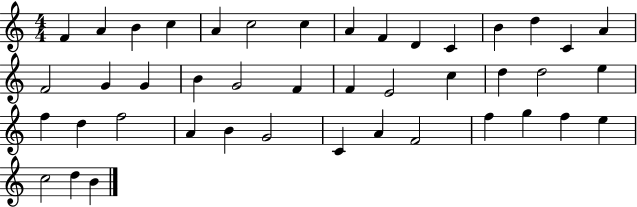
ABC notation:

X:1
T:
M:4/4
L:1/8
K:C
F2 A2 B2 c2 | A2 c4 c2 | A2 F2 D2 C2 | B2 d2 C2 A2 |
F4 G2 G2 | B2 G4 F2 | F2 E4 c2 | d2 d4 e2 |
f2 d2 f4 | A2 B2 G4 | C2 A2 F4 | f2 g2 f2 e2 |
c4 d2 B2 |]